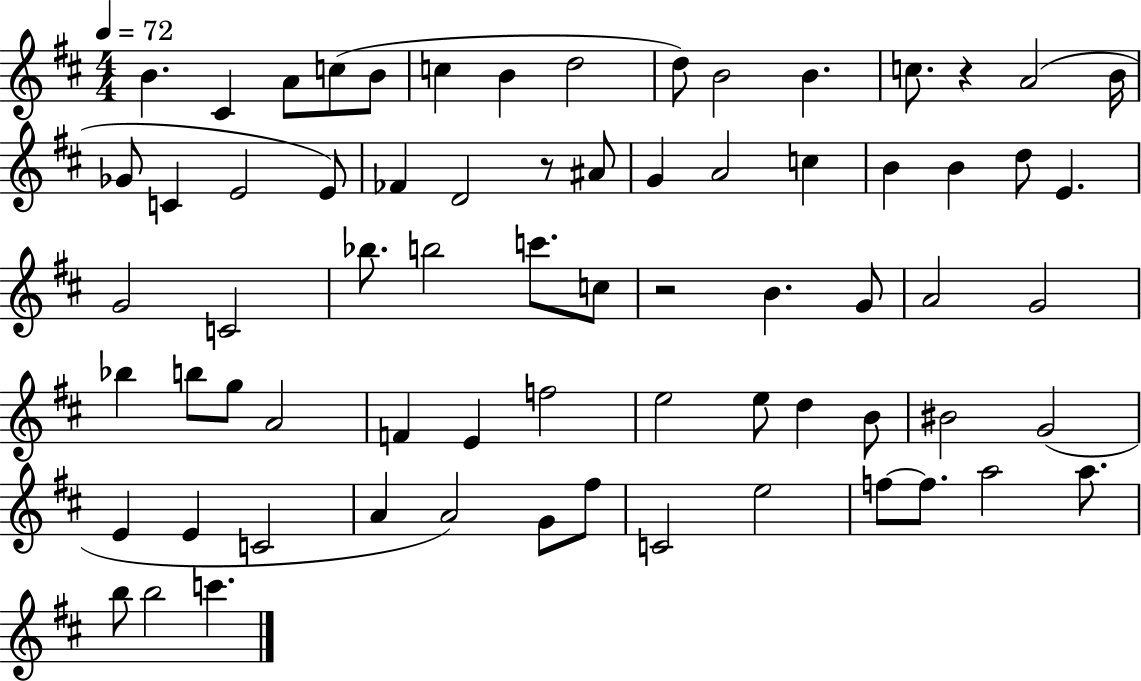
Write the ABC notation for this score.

X:1
T:
M:4/4
L:1/8
Q:1/4=72
K:D
B3 C2 A (=c B | =c2 B2 d4 | d) B4 B3 | =c3/2 z2 (A4 B/2 |
_G =C2 E4 E) | _F2 D4 z ^A | G2 A4 =c2 | B2 B2 d E3 |
G4 =C4 | _b3/2 =b4 =c'3/2 =c | z4 B3 G | A4 G4 |
_b2 =b g A4 | =F2 E2 =f4 | e4 e d2 B | ^B4 (G4 |
E2 E2 =C4 | A2 A4) G f | =C4 e4 | =f- =f3/2 a4 a3/2 |
b b4 =c'3 |]